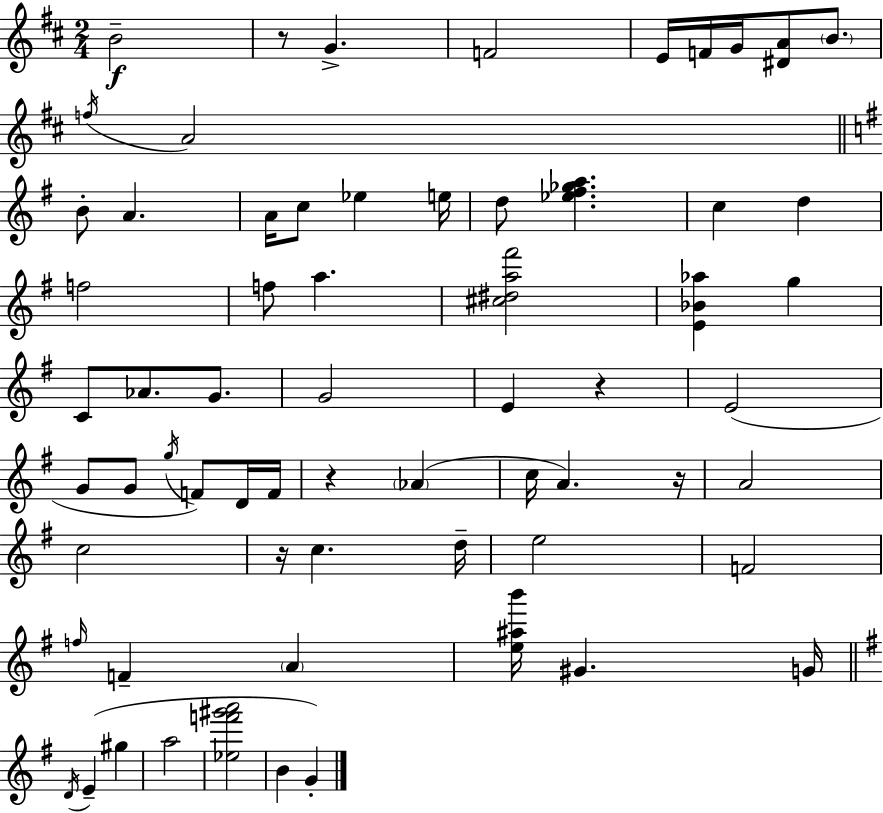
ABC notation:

X:1
T:
M:2/4
L:1/8
K:D
!f!!tenuto!B4 | z !accent!G3 | =F4 | E/2 =F/2 G/2 [^DA] B3/2 |
{/=f/2} A4 ||
K:G
.B A3 | A/2 c _e2 =e/2 | d [_ef_ga]3 | c2 d2 |
=f4 | =f a3 | [^c^daf']4 | [E_B_a]2 g2 |
C _A3/2 G3/2 | G4 | E2 z2 | (E4 |
G G {/g/2} =F) D/2 =F/2 | z2 (_A2 | c/2 A3) z/2 | A4 |
c4 | z/2 c3 !tenuto!d/2 | e4 | =F4 |
{=f/2} !tenuto!=F2 A2 | [e^ab']/2 ^G3 =G/2 ||
K:G
{/D/2} (!tenuto!E2 ^g2 | a4 | [_e=f'^g'a']4 | B2 .G2) |]